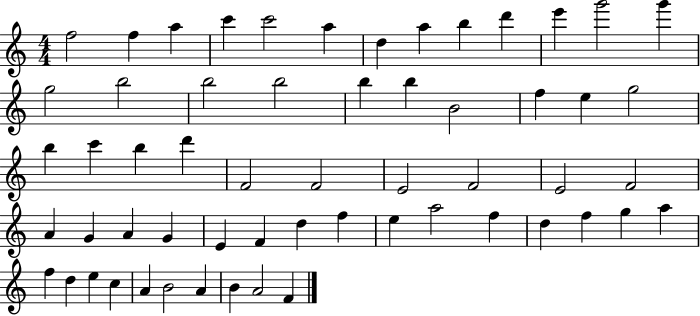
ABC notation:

X:1
T:
M:4/4
L:1/8
K:C
f4 f2 a2 | c'2 c'4 a2 | d2 a2 b2 d'2 | e'2 g'4 g'2 |
g4 b4 | b4 b4 | b2 b2 B4 | f2 e2 g4 |
b2 c'2 b2 d'2 | F4 F4 | E4 F4 | E4 F4 |
A2 G2 A2 G2 | E2 F2 d2 f2 | e2 a4 f2 | d2 f2 g2 a2 |
f2 d2 e2 c2 | A2 B4 A2 | B2 A4 F2 |]